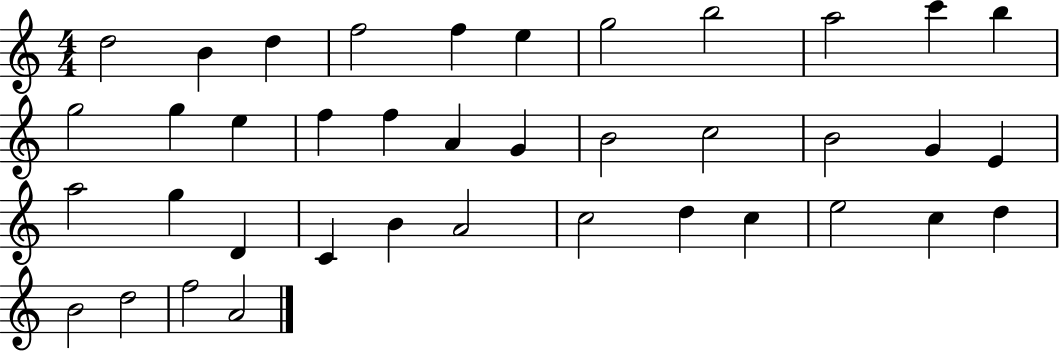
D5/h B4/q D5/q F5/h F5/q E5/q G5/h B5/h A5/h C6/q B5/q G5/h G5/q E5/q F5/q F5/q A4/q G4/q B4/h C5/h B4/h G4/q E4/q A5/h G5/q D4/q C4/q B4/q A4/h C5/h D5/q C5/q E5/h C5/q D5/q B4/h D5/h F5/h A4/h